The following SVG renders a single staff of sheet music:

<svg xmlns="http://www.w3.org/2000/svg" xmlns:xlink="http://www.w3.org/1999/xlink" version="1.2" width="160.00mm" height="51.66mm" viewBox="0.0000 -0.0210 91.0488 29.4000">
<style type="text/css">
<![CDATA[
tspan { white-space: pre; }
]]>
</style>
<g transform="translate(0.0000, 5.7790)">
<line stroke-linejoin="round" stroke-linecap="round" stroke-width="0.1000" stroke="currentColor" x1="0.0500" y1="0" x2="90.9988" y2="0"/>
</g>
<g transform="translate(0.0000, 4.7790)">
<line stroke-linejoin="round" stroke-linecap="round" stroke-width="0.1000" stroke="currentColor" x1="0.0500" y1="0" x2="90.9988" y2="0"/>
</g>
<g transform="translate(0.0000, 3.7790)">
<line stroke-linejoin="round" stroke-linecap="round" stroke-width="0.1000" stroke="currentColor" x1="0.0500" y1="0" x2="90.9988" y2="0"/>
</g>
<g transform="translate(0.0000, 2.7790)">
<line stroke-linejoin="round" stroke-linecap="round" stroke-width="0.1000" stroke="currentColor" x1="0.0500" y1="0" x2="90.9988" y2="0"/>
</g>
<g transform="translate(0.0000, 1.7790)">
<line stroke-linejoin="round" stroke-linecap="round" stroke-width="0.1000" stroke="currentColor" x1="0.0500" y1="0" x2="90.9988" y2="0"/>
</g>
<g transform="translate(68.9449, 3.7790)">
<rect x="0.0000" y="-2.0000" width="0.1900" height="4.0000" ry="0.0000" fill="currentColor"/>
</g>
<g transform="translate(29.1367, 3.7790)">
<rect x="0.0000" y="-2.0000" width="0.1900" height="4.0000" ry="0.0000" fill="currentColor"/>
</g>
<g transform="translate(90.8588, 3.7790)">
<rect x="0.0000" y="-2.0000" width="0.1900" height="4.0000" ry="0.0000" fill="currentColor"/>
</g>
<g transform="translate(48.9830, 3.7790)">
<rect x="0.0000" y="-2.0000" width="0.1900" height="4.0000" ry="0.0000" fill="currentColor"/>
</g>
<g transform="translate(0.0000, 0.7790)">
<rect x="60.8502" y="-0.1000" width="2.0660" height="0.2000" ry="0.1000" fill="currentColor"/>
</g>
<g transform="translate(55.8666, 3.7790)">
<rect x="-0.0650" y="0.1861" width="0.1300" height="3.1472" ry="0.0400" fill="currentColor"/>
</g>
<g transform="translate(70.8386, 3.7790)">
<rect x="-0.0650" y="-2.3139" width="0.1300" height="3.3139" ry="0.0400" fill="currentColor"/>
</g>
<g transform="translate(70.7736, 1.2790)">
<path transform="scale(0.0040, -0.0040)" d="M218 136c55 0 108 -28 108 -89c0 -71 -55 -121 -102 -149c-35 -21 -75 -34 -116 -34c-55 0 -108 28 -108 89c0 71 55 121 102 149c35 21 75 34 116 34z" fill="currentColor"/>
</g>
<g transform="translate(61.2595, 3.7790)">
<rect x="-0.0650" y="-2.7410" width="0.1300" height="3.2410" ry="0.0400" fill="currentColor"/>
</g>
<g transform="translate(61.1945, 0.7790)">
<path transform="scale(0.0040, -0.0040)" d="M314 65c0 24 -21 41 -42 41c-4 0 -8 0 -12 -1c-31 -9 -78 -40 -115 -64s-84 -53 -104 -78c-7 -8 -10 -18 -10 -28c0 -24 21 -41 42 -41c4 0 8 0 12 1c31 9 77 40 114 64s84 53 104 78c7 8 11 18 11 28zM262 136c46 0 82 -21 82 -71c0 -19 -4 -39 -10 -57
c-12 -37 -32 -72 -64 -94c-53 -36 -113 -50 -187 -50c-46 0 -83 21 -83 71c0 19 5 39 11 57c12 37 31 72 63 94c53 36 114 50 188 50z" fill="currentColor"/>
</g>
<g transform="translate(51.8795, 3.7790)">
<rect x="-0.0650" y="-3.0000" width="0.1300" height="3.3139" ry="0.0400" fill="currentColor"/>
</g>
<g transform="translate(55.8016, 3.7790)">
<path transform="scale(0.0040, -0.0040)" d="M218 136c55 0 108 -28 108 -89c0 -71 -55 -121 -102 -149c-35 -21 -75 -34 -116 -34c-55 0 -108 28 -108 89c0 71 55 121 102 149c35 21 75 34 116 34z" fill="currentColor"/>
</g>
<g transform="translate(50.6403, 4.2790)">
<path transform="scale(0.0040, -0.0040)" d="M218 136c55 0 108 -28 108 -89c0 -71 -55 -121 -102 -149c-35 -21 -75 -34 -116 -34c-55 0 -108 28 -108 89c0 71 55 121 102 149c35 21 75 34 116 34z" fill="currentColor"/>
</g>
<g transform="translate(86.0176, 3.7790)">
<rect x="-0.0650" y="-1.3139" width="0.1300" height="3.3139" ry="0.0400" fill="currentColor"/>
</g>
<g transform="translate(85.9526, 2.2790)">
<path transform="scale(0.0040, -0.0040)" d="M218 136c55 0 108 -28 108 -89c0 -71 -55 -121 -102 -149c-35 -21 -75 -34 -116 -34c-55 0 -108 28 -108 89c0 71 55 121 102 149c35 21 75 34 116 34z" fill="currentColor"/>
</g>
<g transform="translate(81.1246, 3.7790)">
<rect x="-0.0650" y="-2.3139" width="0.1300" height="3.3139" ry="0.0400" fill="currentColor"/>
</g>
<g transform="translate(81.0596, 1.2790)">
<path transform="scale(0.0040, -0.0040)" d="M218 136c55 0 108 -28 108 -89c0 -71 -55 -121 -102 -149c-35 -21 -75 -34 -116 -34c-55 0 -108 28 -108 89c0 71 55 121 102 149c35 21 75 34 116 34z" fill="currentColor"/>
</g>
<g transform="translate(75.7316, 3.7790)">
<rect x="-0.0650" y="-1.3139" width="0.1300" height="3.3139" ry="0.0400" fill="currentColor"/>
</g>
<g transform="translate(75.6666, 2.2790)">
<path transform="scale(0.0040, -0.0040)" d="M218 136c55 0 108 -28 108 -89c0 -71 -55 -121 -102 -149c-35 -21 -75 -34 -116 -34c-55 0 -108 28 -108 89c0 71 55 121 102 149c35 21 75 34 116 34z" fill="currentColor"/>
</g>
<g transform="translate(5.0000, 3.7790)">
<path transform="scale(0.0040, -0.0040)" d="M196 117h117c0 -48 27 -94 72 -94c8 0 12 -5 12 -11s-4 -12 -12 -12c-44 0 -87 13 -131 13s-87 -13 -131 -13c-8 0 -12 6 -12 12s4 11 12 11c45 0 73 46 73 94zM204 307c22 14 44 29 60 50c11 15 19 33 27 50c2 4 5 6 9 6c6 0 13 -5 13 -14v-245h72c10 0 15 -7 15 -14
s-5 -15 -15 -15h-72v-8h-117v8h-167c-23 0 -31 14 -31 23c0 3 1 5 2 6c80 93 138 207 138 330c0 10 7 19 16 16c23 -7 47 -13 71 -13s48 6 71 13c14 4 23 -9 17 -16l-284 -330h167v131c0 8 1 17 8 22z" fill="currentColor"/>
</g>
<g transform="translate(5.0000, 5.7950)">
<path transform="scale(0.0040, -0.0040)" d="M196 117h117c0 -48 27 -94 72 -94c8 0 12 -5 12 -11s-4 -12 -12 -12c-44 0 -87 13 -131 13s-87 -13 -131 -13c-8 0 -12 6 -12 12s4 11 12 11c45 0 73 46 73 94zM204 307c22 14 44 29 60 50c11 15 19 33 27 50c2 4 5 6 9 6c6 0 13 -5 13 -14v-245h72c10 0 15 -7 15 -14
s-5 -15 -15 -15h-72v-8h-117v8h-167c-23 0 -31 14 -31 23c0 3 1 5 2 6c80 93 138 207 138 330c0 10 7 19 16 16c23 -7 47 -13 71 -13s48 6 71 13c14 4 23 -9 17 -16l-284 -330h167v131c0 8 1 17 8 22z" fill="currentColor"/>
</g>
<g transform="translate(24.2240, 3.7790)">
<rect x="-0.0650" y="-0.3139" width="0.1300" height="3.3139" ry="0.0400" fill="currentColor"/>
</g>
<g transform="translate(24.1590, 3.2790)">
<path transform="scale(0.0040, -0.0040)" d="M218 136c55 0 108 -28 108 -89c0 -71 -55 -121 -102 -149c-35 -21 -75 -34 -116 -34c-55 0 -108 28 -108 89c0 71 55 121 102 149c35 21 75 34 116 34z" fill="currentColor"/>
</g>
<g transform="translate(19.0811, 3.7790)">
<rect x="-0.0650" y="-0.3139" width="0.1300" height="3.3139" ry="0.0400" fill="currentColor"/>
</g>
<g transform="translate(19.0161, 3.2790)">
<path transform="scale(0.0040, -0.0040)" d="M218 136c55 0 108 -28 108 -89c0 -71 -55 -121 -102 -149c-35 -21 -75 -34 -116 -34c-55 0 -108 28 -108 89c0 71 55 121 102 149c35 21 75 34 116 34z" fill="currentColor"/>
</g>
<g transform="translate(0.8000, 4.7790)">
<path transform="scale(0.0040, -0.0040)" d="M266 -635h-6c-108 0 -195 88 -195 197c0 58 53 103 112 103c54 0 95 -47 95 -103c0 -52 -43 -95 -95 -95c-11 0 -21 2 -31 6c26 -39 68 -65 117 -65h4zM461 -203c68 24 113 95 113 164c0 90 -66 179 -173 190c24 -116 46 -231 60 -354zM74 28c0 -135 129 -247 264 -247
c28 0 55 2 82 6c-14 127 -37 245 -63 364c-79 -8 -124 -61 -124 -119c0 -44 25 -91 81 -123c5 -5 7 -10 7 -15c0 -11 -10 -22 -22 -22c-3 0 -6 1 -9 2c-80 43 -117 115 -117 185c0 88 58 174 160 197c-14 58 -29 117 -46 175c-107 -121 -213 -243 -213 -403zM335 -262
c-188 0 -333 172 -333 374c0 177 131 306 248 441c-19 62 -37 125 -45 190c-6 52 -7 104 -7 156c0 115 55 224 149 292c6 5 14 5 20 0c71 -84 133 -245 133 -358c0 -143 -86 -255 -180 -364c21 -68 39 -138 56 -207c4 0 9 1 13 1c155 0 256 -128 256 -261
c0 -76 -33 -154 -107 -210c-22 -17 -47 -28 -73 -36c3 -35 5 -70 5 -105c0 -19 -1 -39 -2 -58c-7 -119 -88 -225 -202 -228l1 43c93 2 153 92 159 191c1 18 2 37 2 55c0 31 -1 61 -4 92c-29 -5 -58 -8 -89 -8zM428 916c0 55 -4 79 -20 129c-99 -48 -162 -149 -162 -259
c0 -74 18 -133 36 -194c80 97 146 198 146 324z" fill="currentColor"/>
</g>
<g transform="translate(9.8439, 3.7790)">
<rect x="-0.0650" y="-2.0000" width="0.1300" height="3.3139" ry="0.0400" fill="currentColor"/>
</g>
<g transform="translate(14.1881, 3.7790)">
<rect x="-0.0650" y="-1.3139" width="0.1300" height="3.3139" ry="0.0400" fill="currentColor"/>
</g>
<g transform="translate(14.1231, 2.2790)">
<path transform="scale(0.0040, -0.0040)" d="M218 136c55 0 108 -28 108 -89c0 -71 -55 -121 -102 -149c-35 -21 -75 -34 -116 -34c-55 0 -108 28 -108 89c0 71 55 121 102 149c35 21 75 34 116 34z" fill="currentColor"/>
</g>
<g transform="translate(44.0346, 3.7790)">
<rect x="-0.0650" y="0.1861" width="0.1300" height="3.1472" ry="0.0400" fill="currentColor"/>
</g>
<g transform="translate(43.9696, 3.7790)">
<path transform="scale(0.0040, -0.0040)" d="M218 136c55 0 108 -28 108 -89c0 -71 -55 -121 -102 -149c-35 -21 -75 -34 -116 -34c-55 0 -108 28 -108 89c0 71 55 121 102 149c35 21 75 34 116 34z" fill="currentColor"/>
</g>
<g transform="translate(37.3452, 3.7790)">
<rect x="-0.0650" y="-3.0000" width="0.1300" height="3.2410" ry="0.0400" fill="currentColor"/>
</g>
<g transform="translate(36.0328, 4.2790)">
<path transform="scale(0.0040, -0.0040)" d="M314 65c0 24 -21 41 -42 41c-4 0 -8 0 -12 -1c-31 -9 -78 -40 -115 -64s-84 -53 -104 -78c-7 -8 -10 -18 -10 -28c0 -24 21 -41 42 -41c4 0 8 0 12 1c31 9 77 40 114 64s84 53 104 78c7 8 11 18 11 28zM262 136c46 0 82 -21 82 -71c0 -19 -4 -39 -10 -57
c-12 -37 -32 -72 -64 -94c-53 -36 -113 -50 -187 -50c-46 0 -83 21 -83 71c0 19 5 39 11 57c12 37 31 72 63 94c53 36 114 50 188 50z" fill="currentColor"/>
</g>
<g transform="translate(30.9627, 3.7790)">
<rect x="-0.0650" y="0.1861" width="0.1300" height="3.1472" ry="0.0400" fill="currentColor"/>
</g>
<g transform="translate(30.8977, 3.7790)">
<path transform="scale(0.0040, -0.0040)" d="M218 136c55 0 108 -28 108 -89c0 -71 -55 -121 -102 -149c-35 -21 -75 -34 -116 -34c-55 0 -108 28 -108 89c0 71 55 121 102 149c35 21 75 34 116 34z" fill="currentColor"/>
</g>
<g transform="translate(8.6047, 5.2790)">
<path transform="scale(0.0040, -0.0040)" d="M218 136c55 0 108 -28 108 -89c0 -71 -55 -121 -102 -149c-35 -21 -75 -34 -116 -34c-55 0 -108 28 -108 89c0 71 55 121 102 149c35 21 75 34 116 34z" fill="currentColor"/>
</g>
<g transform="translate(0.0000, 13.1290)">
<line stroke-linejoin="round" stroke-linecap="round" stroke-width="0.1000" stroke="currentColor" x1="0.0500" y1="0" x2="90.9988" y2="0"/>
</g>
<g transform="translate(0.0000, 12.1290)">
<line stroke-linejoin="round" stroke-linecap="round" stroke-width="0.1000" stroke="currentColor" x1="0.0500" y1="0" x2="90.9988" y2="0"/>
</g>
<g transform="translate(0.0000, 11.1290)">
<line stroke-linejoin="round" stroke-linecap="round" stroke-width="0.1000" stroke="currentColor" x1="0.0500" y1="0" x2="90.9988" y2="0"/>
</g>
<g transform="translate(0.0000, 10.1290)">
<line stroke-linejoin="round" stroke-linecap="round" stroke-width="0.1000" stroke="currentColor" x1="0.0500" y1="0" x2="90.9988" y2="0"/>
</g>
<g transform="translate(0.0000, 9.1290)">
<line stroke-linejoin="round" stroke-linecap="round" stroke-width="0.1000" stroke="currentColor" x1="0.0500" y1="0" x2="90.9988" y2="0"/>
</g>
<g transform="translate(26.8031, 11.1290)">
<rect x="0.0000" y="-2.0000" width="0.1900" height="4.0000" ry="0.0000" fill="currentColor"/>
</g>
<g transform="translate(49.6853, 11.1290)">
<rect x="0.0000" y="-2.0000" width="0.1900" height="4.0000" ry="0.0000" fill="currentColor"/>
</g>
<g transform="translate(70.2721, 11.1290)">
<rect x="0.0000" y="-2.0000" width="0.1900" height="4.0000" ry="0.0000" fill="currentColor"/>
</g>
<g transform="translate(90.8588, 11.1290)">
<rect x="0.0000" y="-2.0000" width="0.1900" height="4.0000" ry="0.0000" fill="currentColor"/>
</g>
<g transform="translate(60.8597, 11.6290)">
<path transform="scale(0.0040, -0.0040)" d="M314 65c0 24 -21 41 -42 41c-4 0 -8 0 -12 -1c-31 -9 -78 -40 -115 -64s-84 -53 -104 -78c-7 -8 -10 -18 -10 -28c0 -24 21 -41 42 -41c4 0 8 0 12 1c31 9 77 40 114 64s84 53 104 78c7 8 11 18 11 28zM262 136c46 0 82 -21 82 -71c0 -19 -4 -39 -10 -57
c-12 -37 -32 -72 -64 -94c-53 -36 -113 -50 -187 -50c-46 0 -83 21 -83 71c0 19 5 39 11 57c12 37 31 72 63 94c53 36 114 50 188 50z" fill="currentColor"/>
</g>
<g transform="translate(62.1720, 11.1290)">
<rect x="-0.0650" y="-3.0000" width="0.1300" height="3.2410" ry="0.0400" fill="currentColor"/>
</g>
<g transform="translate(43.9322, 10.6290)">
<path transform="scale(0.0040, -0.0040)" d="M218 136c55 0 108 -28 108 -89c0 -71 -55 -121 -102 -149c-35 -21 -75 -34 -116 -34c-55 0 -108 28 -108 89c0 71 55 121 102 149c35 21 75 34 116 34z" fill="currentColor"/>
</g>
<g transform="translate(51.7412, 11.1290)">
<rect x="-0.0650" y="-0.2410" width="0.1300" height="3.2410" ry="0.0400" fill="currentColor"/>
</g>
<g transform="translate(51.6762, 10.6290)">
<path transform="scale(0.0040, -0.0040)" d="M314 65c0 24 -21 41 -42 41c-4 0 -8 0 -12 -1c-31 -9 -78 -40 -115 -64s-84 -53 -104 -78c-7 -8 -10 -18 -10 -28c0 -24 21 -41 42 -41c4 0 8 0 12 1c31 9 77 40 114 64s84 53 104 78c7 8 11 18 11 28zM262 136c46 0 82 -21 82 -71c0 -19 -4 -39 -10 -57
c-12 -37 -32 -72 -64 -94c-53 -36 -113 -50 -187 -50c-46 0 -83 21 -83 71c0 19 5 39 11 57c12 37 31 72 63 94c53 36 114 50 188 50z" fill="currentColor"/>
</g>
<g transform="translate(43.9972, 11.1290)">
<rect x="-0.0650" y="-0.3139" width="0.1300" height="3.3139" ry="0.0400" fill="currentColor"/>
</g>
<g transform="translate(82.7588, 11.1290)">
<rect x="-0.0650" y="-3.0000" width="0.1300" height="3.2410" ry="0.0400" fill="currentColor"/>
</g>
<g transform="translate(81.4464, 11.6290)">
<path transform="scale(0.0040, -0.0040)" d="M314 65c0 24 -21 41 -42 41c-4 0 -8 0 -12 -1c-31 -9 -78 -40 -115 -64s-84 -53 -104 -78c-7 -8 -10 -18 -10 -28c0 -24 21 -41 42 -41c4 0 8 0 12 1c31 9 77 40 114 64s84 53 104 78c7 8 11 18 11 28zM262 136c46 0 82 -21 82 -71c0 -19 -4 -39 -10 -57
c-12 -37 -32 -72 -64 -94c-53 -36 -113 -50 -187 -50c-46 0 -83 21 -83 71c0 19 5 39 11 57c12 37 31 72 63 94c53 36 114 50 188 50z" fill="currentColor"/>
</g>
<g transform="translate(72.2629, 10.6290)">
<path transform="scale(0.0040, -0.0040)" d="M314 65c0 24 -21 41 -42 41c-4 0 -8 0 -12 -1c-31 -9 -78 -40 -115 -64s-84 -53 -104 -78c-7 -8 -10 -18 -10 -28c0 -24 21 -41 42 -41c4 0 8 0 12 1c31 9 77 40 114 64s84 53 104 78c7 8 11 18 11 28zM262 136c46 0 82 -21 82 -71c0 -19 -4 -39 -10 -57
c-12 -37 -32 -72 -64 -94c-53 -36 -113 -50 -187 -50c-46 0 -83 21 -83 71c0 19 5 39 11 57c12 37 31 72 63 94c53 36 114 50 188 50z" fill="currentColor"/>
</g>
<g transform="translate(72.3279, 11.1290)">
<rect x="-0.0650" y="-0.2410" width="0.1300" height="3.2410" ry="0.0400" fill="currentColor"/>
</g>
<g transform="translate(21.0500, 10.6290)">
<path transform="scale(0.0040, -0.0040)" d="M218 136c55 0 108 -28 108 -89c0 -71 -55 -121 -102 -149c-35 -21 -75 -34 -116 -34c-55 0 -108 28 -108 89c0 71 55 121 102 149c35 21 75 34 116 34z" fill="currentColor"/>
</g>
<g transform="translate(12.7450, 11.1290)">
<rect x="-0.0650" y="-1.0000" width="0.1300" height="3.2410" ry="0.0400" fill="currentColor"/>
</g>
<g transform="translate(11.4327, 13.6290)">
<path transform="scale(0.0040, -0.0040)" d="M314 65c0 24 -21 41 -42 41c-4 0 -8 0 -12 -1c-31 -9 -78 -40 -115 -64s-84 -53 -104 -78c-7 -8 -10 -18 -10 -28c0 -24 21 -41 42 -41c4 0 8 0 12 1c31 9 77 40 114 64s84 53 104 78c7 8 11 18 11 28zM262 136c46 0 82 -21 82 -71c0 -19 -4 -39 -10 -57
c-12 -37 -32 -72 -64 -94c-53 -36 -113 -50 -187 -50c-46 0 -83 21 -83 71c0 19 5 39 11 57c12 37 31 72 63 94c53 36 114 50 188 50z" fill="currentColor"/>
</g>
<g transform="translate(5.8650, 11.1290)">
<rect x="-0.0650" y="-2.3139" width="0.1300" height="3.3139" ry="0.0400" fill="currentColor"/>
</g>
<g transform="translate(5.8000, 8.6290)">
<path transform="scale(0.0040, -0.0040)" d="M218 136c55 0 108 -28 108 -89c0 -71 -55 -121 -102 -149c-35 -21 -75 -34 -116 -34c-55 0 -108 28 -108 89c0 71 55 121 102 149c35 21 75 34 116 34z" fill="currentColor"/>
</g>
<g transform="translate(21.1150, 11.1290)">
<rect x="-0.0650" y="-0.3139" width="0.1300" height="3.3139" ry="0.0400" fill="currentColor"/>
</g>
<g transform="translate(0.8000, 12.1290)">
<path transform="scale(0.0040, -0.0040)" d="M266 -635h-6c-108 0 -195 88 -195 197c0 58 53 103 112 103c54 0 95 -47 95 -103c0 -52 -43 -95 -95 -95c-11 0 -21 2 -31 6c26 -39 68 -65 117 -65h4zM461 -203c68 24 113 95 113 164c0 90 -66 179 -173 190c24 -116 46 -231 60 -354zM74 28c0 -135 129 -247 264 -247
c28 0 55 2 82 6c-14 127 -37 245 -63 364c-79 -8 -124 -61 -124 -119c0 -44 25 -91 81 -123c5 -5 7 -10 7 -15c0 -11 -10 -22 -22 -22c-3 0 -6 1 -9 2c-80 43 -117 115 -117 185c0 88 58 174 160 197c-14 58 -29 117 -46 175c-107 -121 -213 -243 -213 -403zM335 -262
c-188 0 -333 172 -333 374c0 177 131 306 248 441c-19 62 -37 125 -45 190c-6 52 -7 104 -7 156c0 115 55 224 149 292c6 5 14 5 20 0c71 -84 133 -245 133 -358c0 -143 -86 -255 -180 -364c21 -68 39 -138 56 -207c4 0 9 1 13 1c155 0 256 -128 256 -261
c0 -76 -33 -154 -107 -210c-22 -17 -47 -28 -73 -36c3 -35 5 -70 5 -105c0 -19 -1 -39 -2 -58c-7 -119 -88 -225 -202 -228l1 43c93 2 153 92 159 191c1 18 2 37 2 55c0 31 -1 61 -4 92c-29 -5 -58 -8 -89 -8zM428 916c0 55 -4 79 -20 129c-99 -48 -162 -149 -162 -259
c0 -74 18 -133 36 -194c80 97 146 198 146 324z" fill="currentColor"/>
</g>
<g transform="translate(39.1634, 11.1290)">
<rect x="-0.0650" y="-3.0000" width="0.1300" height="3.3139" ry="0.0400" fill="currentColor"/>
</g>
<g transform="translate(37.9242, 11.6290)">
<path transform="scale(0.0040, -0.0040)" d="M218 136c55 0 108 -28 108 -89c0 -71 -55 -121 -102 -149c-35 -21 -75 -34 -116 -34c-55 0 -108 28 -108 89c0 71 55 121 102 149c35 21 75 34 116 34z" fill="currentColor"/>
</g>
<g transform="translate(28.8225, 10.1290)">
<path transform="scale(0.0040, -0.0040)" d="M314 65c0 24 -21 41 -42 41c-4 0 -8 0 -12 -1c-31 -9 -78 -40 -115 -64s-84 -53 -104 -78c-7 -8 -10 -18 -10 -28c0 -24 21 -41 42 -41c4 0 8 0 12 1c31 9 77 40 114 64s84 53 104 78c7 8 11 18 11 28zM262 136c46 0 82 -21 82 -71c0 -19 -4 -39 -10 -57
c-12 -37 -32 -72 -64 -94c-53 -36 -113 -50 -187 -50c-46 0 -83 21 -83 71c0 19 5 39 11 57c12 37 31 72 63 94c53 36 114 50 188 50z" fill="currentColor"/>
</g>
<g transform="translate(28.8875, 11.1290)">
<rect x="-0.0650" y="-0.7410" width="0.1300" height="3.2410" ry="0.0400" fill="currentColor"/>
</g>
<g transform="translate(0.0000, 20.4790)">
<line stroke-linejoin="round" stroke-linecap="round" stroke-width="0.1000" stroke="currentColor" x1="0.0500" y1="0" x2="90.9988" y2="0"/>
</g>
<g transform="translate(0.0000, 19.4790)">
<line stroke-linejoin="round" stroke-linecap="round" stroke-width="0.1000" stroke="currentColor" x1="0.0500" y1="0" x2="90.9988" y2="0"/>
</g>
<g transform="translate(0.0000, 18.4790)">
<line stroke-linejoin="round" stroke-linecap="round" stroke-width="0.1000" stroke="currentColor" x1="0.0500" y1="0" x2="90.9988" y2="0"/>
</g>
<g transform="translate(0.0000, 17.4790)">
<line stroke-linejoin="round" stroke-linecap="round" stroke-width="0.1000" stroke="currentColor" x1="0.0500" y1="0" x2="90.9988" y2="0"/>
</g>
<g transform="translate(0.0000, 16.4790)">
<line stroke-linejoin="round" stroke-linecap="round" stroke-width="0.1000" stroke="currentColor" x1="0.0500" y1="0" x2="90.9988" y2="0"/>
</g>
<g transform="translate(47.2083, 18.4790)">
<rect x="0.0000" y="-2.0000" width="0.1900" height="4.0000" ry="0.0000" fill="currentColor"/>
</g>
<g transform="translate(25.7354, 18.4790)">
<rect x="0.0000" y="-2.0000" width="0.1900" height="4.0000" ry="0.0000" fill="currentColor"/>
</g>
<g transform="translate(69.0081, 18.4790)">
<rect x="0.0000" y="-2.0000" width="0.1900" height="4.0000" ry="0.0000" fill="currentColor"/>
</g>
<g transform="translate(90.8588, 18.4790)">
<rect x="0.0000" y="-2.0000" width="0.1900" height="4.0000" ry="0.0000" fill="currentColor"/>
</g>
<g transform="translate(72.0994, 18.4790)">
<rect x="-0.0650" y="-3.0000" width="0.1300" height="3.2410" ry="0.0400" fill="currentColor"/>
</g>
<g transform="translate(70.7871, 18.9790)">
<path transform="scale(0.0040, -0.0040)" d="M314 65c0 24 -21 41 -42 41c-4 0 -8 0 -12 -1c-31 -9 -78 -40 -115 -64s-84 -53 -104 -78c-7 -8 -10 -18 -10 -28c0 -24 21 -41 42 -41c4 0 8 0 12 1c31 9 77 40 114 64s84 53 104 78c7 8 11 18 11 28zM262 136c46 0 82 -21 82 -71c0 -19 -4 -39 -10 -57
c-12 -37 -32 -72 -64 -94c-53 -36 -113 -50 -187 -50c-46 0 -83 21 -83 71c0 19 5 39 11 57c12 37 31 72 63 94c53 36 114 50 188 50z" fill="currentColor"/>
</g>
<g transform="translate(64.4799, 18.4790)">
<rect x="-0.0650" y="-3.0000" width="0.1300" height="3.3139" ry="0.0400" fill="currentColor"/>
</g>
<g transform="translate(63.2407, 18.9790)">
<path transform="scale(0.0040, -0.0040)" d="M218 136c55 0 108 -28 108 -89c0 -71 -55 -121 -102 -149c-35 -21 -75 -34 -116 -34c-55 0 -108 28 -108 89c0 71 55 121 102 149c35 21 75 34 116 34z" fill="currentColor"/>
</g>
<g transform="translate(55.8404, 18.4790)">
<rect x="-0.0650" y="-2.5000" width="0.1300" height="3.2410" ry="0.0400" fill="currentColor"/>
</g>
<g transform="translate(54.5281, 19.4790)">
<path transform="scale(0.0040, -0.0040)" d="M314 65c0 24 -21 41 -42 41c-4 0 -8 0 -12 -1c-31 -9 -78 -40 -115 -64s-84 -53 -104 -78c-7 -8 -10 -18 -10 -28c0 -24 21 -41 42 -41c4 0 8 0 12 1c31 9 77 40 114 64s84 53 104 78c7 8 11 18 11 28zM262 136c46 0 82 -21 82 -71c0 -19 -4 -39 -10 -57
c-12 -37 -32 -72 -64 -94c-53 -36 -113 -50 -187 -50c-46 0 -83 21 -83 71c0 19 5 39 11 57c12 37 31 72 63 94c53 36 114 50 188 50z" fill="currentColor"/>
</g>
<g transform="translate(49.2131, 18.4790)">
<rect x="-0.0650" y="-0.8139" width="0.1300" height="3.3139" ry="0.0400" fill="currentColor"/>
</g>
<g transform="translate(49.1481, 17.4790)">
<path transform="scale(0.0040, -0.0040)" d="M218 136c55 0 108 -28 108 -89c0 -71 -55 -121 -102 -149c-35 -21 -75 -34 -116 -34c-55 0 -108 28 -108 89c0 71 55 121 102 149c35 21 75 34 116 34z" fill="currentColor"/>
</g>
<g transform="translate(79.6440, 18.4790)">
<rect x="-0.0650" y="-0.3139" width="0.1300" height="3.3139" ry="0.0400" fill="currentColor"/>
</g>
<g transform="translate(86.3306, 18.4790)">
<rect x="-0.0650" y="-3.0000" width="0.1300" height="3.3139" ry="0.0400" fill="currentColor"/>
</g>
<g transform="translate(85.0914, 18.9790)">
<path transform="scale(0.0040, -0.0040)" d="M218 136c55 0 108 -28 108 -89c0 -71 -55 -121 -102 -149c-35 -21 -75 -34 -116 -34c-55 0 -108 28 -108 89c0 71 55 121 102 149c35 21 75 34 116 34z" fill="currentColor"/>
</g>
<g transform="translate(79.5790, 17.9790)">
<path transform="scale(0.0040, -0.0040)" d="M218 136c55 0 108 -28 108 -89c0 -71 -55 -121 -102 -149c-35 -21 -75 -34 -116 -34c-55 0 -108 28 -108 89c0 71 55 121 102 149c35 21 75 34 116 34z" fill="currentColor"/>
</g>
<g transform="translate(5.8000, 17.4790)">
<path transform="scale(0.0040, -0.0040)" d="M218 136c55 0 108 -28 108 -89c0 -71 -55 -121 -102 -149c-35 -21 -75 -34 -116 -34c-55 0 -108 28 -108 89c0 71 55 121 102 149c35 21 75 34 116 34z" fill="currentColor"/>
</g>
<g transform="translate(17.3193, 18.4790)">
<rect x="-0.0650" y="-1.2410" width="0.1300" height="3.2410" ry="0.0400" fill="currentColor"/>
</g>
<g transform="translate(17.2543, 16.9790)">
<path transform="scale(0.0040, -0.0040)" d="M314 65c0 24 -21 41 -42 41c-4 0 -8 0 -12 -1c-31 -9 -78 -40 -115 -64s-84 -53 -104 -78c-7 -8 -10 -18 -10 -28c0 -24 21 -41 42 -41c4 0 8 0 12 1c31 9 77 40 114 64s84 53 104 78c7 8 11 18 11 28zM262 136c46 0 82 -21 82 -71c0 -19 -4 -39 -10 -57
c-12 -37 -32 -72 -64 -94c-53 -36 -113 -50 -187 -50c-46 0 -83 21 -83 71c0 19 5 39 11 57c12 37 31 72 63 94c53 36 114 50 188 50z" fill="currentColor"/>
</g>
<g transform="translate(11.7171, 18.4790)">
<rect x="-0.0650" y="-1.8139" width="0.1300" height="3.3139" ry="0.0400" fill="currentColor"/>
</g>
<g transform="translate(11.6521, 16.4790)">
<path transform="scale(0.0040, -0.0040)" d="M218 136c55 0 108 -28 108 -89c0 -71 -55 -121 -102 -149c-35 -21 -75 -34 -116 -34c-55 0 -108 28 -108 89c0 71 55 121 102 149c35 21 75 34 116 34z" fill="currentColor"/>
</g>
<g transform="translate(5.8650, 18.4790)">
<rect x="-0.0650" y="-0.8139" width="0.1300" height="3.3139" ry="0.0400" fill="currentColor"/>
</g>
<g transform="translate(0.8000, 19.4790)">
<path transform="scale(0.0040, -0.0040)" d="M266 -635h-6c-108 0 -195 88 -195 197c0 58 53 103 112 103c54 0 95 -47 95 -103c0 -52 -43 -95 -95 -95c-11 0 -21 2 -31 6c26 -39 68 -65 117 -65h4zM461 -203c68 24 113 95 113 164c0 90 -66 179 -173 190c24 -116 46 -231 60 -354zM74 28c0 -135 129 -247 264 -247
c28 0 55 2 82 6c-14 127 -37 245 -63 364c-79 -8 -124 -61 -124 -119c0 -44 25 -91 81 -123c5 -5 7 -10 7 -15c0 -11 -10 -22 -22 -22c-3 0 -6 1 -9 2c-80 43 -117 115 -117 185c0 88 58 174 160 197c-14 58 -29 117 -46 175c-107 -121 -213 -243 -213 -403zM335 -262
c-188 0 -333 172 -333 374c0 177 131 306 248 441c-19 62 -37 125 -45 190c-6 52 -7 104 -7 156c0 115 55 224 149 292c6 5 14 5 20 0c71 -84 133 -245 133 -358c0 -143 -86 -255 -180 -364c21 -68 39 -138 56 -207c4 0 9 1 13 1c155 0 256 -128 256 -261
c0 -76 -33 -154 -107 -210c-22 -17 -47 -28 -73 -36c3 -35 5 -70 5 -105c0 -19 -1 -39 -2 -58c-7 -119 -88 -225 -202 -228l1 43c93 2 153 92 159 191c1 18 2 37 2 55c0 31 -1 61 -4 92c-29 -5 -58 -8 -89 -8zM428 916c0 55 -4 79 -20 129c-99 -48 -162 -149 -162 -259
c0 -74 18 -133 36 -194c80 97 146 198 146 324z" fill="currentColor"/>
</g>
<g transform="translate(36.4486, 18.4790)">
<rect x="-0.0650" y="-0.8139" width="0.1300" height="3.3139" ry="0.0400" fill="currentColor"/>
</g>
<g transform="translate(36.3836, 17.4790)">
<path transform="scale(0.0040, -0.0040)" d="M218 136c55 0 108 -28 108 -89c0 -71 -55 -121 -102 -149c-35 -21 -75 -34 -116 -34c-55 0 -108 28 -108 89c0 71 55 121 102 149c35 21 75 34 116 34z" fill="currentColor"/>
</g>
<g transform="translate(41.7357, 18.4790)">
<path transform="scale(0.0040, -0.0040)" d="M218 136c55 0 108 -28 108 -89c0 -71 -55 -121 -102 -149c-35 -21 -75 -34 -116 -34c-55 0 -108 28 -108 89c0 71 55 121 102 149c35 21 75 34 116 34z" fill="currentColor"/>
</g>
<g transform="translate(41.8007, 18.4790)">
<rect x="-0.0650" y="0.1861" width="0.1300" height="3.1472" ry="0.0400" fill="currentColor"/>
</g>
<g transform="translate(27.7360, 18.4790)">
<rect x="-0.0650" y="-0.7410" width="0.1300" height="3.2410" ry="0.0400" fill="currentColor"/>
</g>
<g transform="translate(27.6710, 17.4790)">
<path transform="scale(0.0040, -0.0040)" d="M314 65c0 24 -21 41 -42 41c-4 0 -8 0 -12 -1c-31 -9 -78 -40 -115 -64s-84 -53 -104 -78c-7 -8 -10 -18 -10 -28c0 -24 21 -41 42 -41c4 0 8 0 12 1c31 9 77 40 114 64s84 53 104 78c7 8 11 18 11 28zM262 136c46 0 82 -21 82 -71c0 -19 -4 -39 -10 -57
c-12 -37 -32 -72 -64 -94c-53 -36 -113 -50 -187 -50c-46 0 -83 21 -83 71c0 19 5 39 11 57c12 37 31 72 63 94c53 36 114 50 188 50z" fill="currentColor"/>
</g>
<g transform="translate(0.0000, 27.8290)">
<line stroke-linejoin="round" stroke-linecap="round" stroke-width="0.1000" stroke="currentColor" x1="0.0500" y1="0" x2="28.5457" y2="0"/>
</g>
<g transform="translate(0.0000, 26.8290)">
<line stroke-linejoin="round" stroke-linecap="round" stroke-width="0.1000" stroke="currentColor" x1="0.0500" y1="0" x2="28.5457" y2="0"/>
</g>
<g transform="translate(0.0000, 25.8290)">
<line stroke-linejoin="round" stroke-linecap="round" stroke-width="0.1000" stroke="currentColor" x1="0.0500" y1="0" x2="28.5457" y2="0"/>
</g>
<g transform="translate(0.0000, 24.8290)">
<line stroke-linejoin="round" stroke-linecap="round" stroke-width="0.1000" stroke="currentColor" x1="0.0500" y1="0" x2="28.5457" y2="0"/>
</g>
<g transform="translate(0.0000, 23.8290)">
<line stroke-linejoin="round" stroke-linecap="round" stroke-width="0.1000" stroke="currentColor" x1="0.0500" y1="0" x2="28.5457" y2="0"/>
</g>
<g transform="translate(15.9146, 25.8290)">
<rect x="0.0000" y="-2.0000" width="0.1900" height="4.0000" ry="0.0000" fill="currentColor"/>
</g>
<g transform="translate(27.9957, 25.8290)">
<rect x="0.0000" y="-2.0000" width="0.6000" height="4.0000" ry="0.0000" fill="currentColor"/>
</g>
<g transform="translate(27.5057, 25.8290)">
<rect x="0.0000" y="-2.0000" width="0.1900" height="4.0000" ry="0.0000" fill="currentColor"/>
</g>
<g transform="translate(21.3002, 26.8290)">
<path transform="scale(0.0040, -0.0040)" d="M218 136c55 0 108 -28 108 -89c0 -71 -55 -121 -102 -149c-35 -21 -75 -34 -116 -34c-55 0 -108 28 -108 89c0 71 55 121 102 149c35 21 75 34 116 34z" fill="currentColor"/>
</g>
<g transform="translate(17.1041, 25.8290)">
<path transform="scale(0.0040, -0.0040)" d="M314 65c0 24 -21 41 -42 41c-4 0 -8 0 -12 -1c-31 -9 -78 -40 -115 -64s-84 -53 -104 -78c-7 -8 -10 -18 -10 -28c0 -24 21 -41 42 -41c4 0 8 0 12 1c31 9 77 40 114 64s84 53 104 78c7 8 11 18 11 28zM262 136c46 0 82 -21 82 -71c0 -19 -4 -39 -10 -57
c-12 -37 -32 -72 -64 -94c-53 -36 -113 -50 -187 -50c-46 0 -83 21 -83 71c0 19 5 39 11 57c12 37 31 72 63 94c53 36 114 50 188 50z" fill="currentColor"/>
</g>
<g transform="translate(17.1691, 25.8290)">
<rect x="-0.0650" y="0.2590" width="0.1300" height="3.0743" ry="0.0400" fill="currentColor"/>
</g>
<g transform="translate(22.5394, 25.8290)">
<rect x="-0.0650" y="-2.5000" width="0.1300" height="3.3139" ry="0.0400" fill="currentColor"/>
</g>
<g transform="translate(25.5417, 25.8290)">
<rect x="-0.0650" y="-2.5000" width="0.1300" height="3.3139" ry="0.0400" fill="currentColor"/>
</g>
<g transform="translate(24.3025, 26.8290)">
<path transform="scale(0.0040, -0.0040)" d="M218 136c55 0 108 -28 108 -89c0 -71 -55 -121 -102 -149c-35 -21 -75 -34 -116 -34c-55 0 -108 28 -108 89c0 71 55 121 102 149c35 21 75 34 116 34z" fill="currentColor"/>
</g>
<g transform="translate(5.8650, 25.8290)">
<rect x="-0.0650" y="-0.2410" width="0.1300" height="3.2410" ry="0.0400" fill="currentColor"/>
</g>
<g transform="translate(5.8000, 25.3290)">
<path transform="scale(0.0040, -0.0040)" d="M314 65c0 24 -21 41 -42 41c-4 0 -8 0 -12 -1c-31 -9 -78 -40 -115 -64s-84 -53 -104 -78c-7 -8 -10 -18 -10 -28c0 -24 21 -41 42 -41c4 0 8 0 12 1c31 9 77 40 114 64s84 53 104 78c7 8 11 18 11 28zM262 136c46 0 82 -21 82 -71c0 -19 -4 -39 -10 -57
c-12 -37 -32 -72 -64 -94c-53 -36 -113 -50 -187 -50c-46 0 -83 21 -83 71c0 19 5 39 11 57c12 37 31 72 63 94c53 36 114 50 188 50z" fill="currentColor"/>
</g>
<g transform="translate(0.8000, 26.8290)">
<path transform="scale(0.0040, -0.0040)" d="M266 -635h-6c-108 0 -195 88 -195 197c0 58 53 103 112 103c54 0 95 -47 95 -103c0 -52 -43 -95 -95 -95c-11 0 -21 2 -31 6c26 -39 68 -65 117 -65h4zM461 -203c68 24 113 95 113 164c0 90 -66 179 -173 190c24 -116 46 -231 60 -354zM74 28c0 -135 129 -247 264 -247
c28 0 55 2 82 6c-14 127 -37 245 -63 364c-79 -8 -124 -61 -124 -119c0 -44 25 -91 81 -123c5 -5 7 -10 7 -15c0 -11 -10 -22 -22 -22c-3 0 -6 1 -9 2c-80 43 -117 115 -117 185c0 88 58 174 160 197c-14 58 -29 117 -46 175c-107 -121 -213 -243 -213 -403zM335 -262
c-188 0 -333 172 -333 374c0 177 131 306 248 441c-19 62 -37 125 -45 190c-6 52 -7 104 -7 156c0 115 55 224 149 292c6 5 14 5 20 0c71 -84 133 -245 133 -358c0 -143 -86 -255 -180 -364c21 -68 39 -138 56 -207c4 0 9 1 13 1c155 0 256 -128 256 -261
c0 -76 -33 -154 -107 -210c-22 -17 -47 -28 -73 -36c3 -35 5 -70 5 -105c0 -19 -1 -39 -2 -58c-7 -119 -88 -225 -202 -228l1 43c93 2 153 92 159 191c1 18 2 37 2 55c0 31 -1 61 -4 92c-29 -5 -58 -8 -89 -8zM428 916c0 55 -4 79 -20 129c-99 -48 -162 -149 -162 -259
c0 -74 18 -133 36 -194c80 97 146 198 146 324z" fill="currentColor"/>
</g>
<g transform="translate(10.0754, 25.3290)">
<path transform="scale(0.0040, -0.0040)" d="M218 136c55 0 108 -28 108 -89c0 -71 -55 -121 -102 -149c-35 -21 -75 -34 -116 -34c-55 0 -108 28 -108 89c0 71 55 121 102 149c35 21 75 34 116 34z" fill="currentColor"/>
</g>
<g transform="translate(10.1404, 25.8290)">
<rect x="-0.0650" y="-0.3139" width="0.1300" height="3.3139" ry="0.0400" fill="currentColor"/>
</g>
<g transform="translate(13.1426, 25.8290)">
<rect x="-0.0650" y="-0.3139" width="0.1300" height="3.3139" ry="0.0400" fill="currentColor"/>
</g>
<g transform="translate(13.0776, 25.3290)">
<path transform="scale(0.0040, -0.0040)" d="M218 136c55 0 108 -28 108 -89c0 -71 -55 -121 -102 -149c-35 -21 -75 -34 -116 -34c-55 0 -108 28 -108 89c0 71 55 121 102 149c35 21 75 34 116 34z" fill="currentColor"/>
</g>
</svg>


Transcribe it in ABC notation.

X:1
T:
M:4/4
L:1/8
K:C
F2 e2 c2 c2 | B2 A4 B2 | A2 B2 a4 | g2 e2 g2 e2 |
g2 D4 c2 | d4 A2 c2 | c4 A4 | c4 A4 |
d2 f2 e4 | d4 d2 B2 | d2 G4 A2 | A4 c2 A2 |
c4 c2 c2 | B4 G2 G2 |]